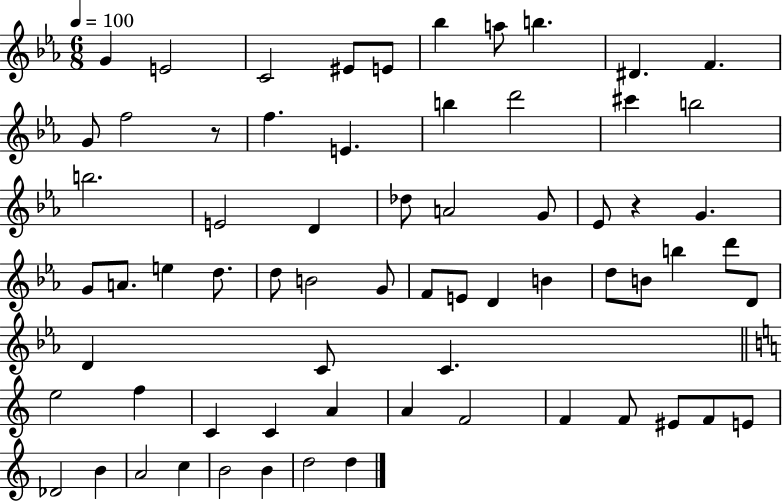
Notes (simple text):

G4/q E4/h C4/h E#4/e E4/e Bb5/q A5/e B5/q. D#4/q. F4/q. G4/e F5/h R/e F5/q. E4/q. B5/q D6/h C#6/q B5/h B5/h. E4/h D4/q Db5/e A4/h G4/e Eb4/e R/q G4/q. G4/e A4/e. E5/q D5/e. D5/e B4/h G4/e F4/e E4/e D4/q B4/q D5/e B4/e B5/q D6/e D4/e D4/q C4/e C4/q. E5/h F5/q C4/q C4/q A4/q A4/q F4/h F4/q F4/e E#4/e F4/e E4/e Db4/h B4/q A4/h C5/q B4/h B4/q D5/h D5/q